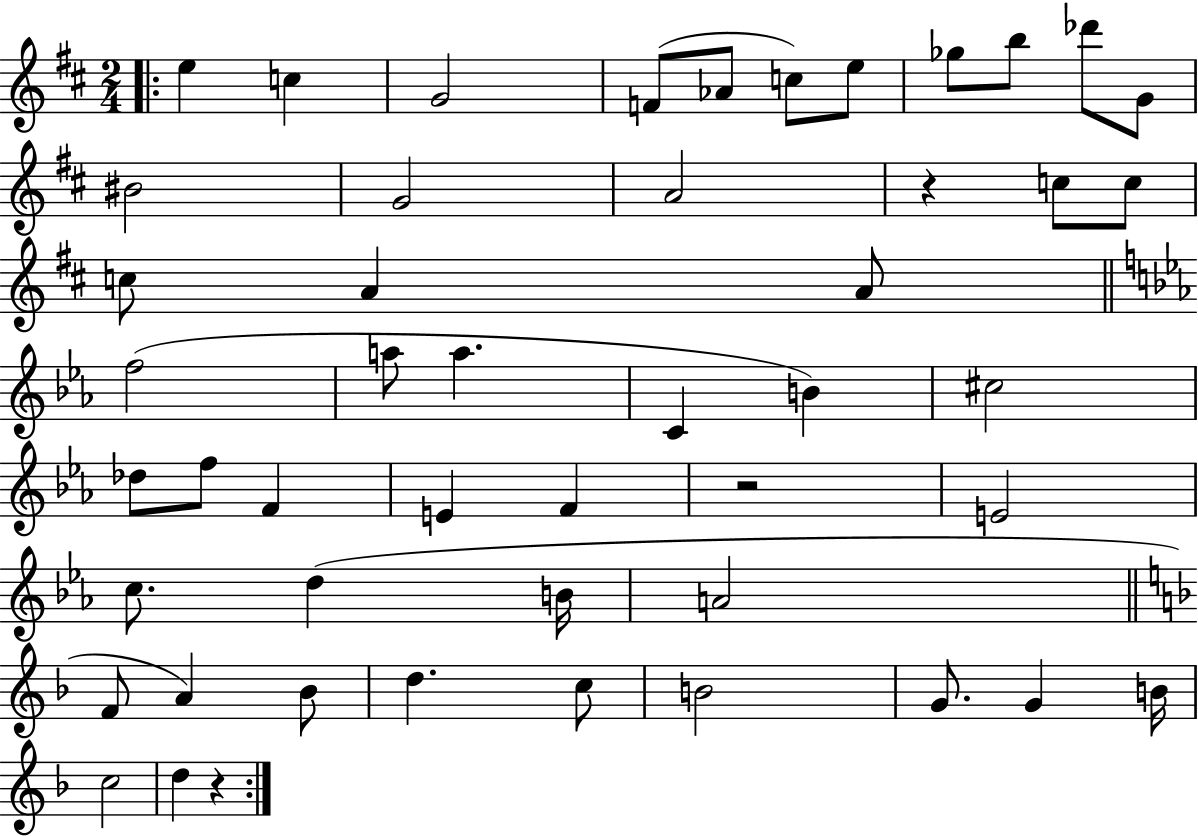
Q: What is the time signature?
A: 2/4